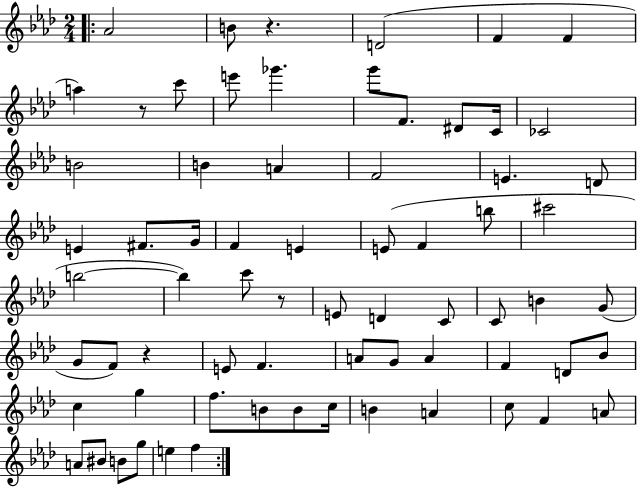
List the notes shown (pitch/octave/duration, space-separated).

Ab4/h B4/e R/q. D4/h F4/q F4/q A5/q R/e C6/e E6/e Gb6/q. G6/e F4/e. D#4/e C4/s Cb4/h B4/h B4/q A4/q F4/h E4/q. D4/e E4/q F#4/e. G4/s F4/q E4/q E4/e F4/q B5/e C#6/h B5/h B5/q C6/e R/e E4/e D4/q C4/e C4/e B4/q G4/e G4/e F4/e R/q E4/e F4/q. A4/e G4/e A4/q F4/q D4/e Bb4/e C5/q G5/q F5/e. B4/e B4/e C5/s B4/q A4/q C5/e F4/q A4/e A4/e B#4/e B4/e G5/e E5/q F5/q